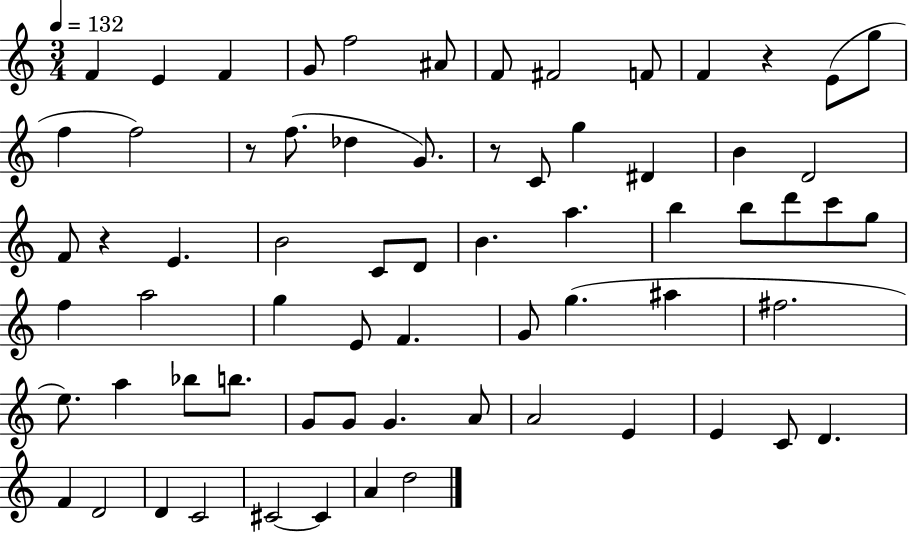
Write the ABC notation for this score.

X:1
T:
M:3/4
L:1/8
Q:1/4=132
K:C
F2 E2 F2 | G f4 ^A | F ^F4 =F | F2 z2 (E g |
f2 f4) | z (f3/2 _d2 G3/2) | z C g2 ^D2 | B2 D4 |
F z2 E3 | B4 C D | B3 a3 | b2 b d' c' g |
f2 a4 | g2 E F3 | G (g3 ^a2 | ^f6 |
e3/2) a2 _b =b3/2 | G G G3 A | A4 E2 | E2 C D3 |
F2 D4 | D2 C4 | ^C4- ^C2 | A2 d4 |]